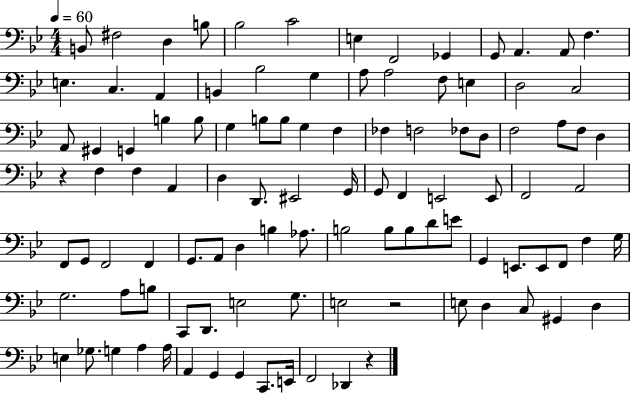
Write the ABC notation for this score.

X:1
T:
M:4/4
L:1/8
Q:1/4=60
K:Bb clef=bass
=B,, ^F,4 D,2 =B, | B,4 C4 | =E,2 F,,4 _G,,2 | G,, A,,3 A,, F,3 |
=E,3 C,3 A,,2 | =B,,2 _B,4 G,2 | A, A,4 F, =E,2 | D,4 C,4 |
A,, ^G,,2 =G,,2 =B,2 =B, | G,2 =B, =B, G,2 F,2 | _F,2 =F,4 _F, D, | F,4 A, F, D,2 |
z2 F,2 F,2 A,,2 | D,2 D,,3/2 ^E,,4 G,,/2 | G,, F,,2 =E,,4 =E,, | F,,4 A,,4 |
F,, G,, F,,4 F,,2 | G,,3/2 A,, D,2 =B,2 _A,3/2 | =B,4 =B, =B, D =E | G,,2 =E,,3/2 =E,, F,, F,2 G,/2 |
G,6 A, =B, | C,, D,,3/2 =E,4 G,3/2 | =E,4 z4 | =E, D,2 C, ^G,,2 D,2 |
=E,2 _G,3/2 =G,2 A,2 A,/2 | A,,2 G,,2 G,,2 C,,3/2 =E,,/2 | F,,4 _D,,2 z2 |]